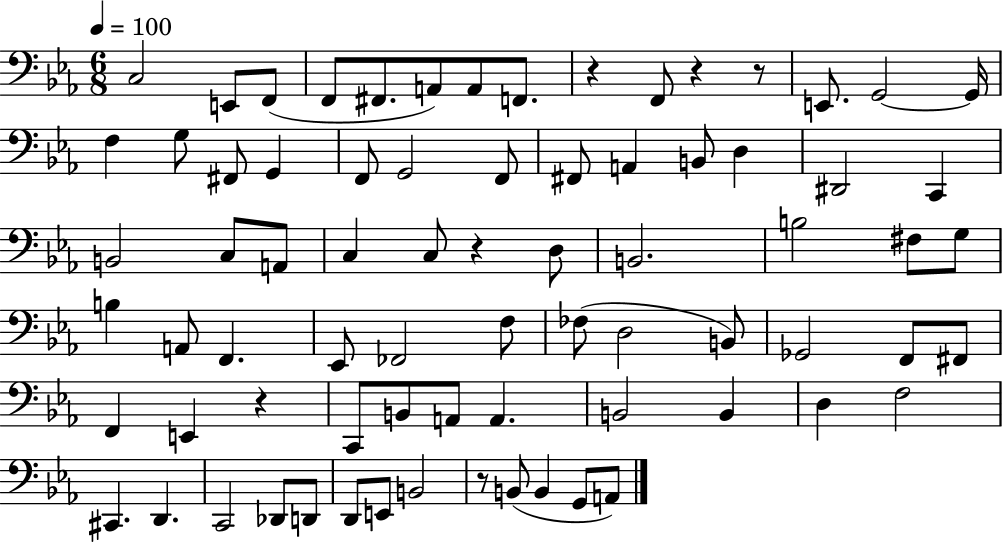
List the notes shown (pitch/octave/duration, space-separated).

C3/h E2/e F2/e F2/e F#2/e. A2/e A2/e F2/e. R/q F2/e R/q R/e E2/e. G2/h G2/s F3/q G3/e F#2/e G2/q F2/e G2/h F2/e F#2/e A2/q B2/e D3/q D#2/h C2/q B2/h C3/e A2/e C3/q C3/e R/q D3/e B2/h. B3/h F#3/e G3/e B3/q A2/e F2/q. Eb2/e Fb2/h F3/e Fb3/e D3/h B2/e Gb2/h F2/e F#2/e F2/q E2/q R/q C2/e B2/e A2/e A2/q. B2/h B2/q D3/q F3/h C#2/q. D2/q. C2/h Db2/e D2/e D2/e E2/e B2/h R/e B2/e B2/q G2/e A2/e